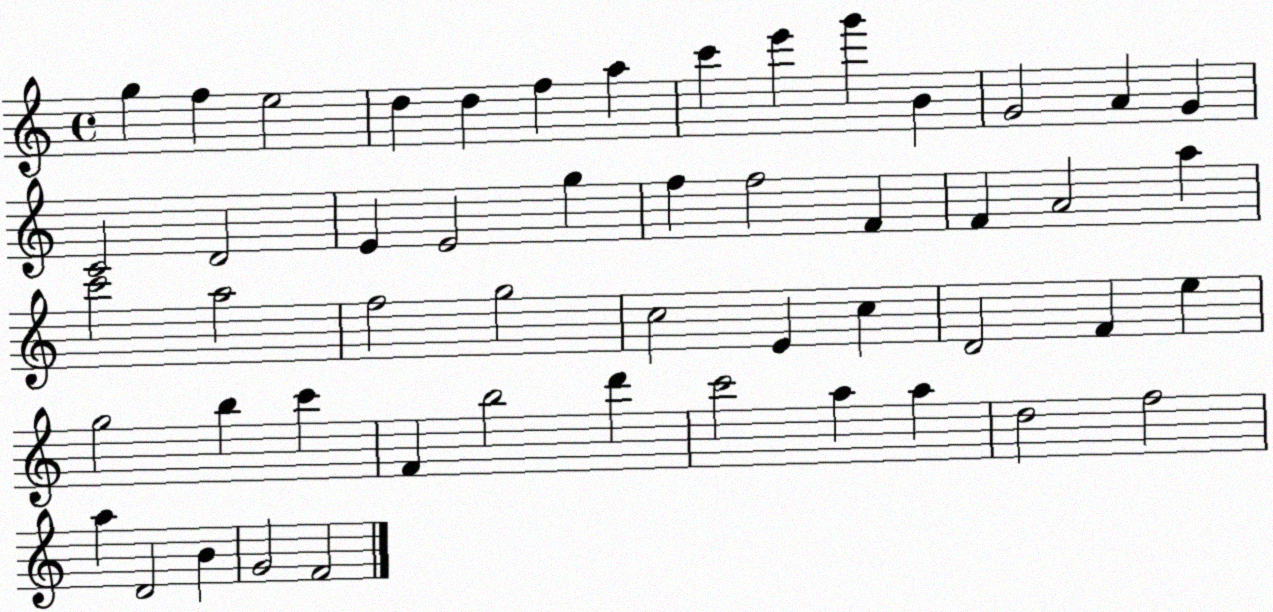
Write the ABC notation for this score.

X:1
T:
M:C
L:1/8
K:C
g2 f2 e4 | d2 d2 f2 a2 | c'2 e'2 g'2 B2 | G4 A2 G2 |
C4 D4 | E2 E4 g2 | f2 f4 F2 | F2 A4 a2 |
c'4 a4 | f4 g4 | c4 E2 c2 | D4 F2 e2 |
g4 b2 c'2 | F2 b4 d'2 | c'4 a2 a2 | d4 f4 |
a2 D4 B2 | G4 F4 |]